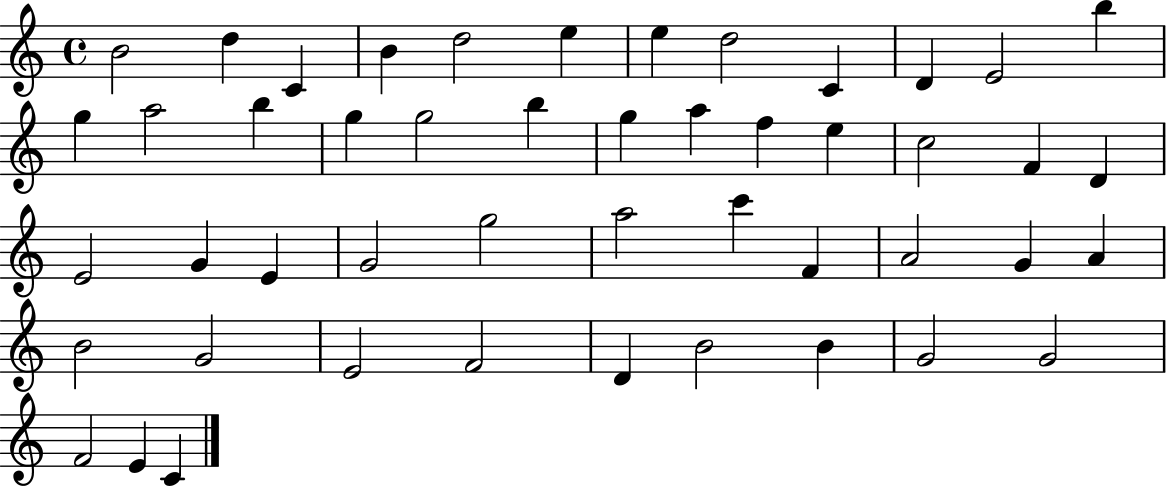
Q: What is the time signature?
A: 4/4